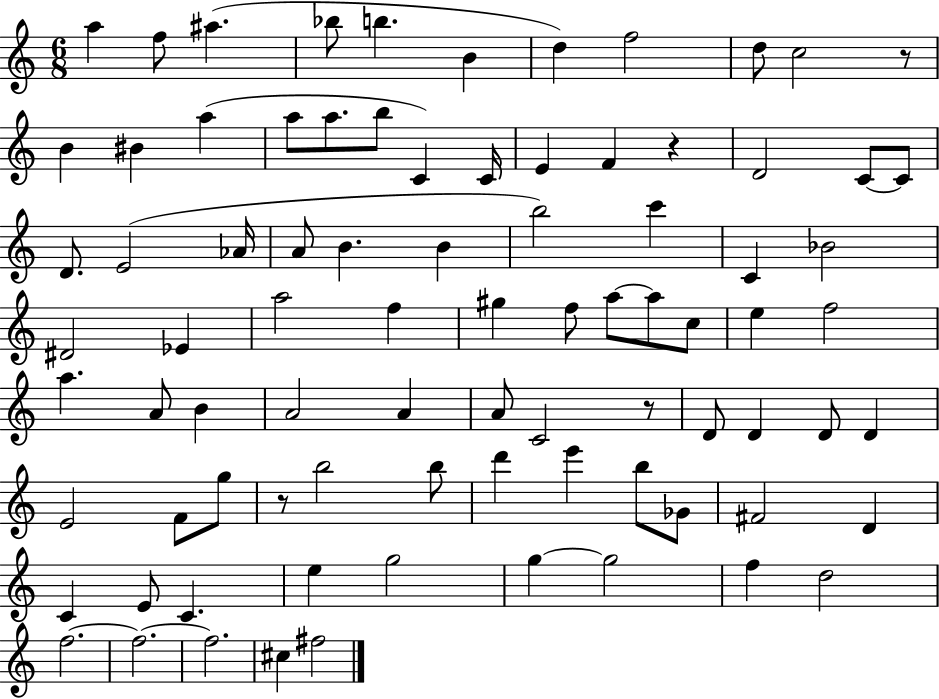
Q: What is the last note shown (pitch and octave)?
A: F#5